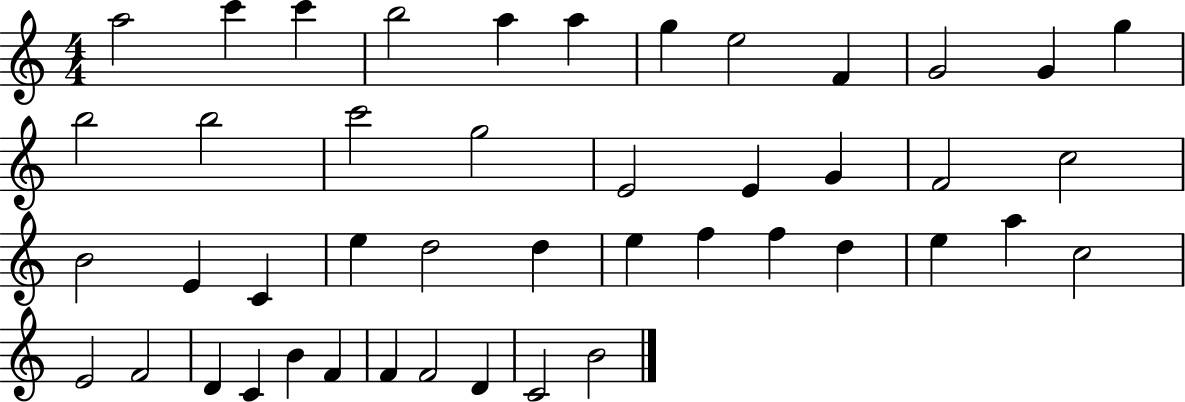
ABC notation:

X:1
T:
M:4/4
L:1/8
K:C
a4 c'2 c'2 | b4 a2 a2 | g2 e4 F2 | G4 G2 g2 |
b4 b4 | c'4 g4 | E4 E2 G2 | F4 c4 |
B4 E2 C2 | e2 d4 d2 | e2 f2 f2 d2 | e2 a2 c4 |
E4 F4 | D2 C2 B2 F2 | F2 F4 D2 | C4 B4 |]